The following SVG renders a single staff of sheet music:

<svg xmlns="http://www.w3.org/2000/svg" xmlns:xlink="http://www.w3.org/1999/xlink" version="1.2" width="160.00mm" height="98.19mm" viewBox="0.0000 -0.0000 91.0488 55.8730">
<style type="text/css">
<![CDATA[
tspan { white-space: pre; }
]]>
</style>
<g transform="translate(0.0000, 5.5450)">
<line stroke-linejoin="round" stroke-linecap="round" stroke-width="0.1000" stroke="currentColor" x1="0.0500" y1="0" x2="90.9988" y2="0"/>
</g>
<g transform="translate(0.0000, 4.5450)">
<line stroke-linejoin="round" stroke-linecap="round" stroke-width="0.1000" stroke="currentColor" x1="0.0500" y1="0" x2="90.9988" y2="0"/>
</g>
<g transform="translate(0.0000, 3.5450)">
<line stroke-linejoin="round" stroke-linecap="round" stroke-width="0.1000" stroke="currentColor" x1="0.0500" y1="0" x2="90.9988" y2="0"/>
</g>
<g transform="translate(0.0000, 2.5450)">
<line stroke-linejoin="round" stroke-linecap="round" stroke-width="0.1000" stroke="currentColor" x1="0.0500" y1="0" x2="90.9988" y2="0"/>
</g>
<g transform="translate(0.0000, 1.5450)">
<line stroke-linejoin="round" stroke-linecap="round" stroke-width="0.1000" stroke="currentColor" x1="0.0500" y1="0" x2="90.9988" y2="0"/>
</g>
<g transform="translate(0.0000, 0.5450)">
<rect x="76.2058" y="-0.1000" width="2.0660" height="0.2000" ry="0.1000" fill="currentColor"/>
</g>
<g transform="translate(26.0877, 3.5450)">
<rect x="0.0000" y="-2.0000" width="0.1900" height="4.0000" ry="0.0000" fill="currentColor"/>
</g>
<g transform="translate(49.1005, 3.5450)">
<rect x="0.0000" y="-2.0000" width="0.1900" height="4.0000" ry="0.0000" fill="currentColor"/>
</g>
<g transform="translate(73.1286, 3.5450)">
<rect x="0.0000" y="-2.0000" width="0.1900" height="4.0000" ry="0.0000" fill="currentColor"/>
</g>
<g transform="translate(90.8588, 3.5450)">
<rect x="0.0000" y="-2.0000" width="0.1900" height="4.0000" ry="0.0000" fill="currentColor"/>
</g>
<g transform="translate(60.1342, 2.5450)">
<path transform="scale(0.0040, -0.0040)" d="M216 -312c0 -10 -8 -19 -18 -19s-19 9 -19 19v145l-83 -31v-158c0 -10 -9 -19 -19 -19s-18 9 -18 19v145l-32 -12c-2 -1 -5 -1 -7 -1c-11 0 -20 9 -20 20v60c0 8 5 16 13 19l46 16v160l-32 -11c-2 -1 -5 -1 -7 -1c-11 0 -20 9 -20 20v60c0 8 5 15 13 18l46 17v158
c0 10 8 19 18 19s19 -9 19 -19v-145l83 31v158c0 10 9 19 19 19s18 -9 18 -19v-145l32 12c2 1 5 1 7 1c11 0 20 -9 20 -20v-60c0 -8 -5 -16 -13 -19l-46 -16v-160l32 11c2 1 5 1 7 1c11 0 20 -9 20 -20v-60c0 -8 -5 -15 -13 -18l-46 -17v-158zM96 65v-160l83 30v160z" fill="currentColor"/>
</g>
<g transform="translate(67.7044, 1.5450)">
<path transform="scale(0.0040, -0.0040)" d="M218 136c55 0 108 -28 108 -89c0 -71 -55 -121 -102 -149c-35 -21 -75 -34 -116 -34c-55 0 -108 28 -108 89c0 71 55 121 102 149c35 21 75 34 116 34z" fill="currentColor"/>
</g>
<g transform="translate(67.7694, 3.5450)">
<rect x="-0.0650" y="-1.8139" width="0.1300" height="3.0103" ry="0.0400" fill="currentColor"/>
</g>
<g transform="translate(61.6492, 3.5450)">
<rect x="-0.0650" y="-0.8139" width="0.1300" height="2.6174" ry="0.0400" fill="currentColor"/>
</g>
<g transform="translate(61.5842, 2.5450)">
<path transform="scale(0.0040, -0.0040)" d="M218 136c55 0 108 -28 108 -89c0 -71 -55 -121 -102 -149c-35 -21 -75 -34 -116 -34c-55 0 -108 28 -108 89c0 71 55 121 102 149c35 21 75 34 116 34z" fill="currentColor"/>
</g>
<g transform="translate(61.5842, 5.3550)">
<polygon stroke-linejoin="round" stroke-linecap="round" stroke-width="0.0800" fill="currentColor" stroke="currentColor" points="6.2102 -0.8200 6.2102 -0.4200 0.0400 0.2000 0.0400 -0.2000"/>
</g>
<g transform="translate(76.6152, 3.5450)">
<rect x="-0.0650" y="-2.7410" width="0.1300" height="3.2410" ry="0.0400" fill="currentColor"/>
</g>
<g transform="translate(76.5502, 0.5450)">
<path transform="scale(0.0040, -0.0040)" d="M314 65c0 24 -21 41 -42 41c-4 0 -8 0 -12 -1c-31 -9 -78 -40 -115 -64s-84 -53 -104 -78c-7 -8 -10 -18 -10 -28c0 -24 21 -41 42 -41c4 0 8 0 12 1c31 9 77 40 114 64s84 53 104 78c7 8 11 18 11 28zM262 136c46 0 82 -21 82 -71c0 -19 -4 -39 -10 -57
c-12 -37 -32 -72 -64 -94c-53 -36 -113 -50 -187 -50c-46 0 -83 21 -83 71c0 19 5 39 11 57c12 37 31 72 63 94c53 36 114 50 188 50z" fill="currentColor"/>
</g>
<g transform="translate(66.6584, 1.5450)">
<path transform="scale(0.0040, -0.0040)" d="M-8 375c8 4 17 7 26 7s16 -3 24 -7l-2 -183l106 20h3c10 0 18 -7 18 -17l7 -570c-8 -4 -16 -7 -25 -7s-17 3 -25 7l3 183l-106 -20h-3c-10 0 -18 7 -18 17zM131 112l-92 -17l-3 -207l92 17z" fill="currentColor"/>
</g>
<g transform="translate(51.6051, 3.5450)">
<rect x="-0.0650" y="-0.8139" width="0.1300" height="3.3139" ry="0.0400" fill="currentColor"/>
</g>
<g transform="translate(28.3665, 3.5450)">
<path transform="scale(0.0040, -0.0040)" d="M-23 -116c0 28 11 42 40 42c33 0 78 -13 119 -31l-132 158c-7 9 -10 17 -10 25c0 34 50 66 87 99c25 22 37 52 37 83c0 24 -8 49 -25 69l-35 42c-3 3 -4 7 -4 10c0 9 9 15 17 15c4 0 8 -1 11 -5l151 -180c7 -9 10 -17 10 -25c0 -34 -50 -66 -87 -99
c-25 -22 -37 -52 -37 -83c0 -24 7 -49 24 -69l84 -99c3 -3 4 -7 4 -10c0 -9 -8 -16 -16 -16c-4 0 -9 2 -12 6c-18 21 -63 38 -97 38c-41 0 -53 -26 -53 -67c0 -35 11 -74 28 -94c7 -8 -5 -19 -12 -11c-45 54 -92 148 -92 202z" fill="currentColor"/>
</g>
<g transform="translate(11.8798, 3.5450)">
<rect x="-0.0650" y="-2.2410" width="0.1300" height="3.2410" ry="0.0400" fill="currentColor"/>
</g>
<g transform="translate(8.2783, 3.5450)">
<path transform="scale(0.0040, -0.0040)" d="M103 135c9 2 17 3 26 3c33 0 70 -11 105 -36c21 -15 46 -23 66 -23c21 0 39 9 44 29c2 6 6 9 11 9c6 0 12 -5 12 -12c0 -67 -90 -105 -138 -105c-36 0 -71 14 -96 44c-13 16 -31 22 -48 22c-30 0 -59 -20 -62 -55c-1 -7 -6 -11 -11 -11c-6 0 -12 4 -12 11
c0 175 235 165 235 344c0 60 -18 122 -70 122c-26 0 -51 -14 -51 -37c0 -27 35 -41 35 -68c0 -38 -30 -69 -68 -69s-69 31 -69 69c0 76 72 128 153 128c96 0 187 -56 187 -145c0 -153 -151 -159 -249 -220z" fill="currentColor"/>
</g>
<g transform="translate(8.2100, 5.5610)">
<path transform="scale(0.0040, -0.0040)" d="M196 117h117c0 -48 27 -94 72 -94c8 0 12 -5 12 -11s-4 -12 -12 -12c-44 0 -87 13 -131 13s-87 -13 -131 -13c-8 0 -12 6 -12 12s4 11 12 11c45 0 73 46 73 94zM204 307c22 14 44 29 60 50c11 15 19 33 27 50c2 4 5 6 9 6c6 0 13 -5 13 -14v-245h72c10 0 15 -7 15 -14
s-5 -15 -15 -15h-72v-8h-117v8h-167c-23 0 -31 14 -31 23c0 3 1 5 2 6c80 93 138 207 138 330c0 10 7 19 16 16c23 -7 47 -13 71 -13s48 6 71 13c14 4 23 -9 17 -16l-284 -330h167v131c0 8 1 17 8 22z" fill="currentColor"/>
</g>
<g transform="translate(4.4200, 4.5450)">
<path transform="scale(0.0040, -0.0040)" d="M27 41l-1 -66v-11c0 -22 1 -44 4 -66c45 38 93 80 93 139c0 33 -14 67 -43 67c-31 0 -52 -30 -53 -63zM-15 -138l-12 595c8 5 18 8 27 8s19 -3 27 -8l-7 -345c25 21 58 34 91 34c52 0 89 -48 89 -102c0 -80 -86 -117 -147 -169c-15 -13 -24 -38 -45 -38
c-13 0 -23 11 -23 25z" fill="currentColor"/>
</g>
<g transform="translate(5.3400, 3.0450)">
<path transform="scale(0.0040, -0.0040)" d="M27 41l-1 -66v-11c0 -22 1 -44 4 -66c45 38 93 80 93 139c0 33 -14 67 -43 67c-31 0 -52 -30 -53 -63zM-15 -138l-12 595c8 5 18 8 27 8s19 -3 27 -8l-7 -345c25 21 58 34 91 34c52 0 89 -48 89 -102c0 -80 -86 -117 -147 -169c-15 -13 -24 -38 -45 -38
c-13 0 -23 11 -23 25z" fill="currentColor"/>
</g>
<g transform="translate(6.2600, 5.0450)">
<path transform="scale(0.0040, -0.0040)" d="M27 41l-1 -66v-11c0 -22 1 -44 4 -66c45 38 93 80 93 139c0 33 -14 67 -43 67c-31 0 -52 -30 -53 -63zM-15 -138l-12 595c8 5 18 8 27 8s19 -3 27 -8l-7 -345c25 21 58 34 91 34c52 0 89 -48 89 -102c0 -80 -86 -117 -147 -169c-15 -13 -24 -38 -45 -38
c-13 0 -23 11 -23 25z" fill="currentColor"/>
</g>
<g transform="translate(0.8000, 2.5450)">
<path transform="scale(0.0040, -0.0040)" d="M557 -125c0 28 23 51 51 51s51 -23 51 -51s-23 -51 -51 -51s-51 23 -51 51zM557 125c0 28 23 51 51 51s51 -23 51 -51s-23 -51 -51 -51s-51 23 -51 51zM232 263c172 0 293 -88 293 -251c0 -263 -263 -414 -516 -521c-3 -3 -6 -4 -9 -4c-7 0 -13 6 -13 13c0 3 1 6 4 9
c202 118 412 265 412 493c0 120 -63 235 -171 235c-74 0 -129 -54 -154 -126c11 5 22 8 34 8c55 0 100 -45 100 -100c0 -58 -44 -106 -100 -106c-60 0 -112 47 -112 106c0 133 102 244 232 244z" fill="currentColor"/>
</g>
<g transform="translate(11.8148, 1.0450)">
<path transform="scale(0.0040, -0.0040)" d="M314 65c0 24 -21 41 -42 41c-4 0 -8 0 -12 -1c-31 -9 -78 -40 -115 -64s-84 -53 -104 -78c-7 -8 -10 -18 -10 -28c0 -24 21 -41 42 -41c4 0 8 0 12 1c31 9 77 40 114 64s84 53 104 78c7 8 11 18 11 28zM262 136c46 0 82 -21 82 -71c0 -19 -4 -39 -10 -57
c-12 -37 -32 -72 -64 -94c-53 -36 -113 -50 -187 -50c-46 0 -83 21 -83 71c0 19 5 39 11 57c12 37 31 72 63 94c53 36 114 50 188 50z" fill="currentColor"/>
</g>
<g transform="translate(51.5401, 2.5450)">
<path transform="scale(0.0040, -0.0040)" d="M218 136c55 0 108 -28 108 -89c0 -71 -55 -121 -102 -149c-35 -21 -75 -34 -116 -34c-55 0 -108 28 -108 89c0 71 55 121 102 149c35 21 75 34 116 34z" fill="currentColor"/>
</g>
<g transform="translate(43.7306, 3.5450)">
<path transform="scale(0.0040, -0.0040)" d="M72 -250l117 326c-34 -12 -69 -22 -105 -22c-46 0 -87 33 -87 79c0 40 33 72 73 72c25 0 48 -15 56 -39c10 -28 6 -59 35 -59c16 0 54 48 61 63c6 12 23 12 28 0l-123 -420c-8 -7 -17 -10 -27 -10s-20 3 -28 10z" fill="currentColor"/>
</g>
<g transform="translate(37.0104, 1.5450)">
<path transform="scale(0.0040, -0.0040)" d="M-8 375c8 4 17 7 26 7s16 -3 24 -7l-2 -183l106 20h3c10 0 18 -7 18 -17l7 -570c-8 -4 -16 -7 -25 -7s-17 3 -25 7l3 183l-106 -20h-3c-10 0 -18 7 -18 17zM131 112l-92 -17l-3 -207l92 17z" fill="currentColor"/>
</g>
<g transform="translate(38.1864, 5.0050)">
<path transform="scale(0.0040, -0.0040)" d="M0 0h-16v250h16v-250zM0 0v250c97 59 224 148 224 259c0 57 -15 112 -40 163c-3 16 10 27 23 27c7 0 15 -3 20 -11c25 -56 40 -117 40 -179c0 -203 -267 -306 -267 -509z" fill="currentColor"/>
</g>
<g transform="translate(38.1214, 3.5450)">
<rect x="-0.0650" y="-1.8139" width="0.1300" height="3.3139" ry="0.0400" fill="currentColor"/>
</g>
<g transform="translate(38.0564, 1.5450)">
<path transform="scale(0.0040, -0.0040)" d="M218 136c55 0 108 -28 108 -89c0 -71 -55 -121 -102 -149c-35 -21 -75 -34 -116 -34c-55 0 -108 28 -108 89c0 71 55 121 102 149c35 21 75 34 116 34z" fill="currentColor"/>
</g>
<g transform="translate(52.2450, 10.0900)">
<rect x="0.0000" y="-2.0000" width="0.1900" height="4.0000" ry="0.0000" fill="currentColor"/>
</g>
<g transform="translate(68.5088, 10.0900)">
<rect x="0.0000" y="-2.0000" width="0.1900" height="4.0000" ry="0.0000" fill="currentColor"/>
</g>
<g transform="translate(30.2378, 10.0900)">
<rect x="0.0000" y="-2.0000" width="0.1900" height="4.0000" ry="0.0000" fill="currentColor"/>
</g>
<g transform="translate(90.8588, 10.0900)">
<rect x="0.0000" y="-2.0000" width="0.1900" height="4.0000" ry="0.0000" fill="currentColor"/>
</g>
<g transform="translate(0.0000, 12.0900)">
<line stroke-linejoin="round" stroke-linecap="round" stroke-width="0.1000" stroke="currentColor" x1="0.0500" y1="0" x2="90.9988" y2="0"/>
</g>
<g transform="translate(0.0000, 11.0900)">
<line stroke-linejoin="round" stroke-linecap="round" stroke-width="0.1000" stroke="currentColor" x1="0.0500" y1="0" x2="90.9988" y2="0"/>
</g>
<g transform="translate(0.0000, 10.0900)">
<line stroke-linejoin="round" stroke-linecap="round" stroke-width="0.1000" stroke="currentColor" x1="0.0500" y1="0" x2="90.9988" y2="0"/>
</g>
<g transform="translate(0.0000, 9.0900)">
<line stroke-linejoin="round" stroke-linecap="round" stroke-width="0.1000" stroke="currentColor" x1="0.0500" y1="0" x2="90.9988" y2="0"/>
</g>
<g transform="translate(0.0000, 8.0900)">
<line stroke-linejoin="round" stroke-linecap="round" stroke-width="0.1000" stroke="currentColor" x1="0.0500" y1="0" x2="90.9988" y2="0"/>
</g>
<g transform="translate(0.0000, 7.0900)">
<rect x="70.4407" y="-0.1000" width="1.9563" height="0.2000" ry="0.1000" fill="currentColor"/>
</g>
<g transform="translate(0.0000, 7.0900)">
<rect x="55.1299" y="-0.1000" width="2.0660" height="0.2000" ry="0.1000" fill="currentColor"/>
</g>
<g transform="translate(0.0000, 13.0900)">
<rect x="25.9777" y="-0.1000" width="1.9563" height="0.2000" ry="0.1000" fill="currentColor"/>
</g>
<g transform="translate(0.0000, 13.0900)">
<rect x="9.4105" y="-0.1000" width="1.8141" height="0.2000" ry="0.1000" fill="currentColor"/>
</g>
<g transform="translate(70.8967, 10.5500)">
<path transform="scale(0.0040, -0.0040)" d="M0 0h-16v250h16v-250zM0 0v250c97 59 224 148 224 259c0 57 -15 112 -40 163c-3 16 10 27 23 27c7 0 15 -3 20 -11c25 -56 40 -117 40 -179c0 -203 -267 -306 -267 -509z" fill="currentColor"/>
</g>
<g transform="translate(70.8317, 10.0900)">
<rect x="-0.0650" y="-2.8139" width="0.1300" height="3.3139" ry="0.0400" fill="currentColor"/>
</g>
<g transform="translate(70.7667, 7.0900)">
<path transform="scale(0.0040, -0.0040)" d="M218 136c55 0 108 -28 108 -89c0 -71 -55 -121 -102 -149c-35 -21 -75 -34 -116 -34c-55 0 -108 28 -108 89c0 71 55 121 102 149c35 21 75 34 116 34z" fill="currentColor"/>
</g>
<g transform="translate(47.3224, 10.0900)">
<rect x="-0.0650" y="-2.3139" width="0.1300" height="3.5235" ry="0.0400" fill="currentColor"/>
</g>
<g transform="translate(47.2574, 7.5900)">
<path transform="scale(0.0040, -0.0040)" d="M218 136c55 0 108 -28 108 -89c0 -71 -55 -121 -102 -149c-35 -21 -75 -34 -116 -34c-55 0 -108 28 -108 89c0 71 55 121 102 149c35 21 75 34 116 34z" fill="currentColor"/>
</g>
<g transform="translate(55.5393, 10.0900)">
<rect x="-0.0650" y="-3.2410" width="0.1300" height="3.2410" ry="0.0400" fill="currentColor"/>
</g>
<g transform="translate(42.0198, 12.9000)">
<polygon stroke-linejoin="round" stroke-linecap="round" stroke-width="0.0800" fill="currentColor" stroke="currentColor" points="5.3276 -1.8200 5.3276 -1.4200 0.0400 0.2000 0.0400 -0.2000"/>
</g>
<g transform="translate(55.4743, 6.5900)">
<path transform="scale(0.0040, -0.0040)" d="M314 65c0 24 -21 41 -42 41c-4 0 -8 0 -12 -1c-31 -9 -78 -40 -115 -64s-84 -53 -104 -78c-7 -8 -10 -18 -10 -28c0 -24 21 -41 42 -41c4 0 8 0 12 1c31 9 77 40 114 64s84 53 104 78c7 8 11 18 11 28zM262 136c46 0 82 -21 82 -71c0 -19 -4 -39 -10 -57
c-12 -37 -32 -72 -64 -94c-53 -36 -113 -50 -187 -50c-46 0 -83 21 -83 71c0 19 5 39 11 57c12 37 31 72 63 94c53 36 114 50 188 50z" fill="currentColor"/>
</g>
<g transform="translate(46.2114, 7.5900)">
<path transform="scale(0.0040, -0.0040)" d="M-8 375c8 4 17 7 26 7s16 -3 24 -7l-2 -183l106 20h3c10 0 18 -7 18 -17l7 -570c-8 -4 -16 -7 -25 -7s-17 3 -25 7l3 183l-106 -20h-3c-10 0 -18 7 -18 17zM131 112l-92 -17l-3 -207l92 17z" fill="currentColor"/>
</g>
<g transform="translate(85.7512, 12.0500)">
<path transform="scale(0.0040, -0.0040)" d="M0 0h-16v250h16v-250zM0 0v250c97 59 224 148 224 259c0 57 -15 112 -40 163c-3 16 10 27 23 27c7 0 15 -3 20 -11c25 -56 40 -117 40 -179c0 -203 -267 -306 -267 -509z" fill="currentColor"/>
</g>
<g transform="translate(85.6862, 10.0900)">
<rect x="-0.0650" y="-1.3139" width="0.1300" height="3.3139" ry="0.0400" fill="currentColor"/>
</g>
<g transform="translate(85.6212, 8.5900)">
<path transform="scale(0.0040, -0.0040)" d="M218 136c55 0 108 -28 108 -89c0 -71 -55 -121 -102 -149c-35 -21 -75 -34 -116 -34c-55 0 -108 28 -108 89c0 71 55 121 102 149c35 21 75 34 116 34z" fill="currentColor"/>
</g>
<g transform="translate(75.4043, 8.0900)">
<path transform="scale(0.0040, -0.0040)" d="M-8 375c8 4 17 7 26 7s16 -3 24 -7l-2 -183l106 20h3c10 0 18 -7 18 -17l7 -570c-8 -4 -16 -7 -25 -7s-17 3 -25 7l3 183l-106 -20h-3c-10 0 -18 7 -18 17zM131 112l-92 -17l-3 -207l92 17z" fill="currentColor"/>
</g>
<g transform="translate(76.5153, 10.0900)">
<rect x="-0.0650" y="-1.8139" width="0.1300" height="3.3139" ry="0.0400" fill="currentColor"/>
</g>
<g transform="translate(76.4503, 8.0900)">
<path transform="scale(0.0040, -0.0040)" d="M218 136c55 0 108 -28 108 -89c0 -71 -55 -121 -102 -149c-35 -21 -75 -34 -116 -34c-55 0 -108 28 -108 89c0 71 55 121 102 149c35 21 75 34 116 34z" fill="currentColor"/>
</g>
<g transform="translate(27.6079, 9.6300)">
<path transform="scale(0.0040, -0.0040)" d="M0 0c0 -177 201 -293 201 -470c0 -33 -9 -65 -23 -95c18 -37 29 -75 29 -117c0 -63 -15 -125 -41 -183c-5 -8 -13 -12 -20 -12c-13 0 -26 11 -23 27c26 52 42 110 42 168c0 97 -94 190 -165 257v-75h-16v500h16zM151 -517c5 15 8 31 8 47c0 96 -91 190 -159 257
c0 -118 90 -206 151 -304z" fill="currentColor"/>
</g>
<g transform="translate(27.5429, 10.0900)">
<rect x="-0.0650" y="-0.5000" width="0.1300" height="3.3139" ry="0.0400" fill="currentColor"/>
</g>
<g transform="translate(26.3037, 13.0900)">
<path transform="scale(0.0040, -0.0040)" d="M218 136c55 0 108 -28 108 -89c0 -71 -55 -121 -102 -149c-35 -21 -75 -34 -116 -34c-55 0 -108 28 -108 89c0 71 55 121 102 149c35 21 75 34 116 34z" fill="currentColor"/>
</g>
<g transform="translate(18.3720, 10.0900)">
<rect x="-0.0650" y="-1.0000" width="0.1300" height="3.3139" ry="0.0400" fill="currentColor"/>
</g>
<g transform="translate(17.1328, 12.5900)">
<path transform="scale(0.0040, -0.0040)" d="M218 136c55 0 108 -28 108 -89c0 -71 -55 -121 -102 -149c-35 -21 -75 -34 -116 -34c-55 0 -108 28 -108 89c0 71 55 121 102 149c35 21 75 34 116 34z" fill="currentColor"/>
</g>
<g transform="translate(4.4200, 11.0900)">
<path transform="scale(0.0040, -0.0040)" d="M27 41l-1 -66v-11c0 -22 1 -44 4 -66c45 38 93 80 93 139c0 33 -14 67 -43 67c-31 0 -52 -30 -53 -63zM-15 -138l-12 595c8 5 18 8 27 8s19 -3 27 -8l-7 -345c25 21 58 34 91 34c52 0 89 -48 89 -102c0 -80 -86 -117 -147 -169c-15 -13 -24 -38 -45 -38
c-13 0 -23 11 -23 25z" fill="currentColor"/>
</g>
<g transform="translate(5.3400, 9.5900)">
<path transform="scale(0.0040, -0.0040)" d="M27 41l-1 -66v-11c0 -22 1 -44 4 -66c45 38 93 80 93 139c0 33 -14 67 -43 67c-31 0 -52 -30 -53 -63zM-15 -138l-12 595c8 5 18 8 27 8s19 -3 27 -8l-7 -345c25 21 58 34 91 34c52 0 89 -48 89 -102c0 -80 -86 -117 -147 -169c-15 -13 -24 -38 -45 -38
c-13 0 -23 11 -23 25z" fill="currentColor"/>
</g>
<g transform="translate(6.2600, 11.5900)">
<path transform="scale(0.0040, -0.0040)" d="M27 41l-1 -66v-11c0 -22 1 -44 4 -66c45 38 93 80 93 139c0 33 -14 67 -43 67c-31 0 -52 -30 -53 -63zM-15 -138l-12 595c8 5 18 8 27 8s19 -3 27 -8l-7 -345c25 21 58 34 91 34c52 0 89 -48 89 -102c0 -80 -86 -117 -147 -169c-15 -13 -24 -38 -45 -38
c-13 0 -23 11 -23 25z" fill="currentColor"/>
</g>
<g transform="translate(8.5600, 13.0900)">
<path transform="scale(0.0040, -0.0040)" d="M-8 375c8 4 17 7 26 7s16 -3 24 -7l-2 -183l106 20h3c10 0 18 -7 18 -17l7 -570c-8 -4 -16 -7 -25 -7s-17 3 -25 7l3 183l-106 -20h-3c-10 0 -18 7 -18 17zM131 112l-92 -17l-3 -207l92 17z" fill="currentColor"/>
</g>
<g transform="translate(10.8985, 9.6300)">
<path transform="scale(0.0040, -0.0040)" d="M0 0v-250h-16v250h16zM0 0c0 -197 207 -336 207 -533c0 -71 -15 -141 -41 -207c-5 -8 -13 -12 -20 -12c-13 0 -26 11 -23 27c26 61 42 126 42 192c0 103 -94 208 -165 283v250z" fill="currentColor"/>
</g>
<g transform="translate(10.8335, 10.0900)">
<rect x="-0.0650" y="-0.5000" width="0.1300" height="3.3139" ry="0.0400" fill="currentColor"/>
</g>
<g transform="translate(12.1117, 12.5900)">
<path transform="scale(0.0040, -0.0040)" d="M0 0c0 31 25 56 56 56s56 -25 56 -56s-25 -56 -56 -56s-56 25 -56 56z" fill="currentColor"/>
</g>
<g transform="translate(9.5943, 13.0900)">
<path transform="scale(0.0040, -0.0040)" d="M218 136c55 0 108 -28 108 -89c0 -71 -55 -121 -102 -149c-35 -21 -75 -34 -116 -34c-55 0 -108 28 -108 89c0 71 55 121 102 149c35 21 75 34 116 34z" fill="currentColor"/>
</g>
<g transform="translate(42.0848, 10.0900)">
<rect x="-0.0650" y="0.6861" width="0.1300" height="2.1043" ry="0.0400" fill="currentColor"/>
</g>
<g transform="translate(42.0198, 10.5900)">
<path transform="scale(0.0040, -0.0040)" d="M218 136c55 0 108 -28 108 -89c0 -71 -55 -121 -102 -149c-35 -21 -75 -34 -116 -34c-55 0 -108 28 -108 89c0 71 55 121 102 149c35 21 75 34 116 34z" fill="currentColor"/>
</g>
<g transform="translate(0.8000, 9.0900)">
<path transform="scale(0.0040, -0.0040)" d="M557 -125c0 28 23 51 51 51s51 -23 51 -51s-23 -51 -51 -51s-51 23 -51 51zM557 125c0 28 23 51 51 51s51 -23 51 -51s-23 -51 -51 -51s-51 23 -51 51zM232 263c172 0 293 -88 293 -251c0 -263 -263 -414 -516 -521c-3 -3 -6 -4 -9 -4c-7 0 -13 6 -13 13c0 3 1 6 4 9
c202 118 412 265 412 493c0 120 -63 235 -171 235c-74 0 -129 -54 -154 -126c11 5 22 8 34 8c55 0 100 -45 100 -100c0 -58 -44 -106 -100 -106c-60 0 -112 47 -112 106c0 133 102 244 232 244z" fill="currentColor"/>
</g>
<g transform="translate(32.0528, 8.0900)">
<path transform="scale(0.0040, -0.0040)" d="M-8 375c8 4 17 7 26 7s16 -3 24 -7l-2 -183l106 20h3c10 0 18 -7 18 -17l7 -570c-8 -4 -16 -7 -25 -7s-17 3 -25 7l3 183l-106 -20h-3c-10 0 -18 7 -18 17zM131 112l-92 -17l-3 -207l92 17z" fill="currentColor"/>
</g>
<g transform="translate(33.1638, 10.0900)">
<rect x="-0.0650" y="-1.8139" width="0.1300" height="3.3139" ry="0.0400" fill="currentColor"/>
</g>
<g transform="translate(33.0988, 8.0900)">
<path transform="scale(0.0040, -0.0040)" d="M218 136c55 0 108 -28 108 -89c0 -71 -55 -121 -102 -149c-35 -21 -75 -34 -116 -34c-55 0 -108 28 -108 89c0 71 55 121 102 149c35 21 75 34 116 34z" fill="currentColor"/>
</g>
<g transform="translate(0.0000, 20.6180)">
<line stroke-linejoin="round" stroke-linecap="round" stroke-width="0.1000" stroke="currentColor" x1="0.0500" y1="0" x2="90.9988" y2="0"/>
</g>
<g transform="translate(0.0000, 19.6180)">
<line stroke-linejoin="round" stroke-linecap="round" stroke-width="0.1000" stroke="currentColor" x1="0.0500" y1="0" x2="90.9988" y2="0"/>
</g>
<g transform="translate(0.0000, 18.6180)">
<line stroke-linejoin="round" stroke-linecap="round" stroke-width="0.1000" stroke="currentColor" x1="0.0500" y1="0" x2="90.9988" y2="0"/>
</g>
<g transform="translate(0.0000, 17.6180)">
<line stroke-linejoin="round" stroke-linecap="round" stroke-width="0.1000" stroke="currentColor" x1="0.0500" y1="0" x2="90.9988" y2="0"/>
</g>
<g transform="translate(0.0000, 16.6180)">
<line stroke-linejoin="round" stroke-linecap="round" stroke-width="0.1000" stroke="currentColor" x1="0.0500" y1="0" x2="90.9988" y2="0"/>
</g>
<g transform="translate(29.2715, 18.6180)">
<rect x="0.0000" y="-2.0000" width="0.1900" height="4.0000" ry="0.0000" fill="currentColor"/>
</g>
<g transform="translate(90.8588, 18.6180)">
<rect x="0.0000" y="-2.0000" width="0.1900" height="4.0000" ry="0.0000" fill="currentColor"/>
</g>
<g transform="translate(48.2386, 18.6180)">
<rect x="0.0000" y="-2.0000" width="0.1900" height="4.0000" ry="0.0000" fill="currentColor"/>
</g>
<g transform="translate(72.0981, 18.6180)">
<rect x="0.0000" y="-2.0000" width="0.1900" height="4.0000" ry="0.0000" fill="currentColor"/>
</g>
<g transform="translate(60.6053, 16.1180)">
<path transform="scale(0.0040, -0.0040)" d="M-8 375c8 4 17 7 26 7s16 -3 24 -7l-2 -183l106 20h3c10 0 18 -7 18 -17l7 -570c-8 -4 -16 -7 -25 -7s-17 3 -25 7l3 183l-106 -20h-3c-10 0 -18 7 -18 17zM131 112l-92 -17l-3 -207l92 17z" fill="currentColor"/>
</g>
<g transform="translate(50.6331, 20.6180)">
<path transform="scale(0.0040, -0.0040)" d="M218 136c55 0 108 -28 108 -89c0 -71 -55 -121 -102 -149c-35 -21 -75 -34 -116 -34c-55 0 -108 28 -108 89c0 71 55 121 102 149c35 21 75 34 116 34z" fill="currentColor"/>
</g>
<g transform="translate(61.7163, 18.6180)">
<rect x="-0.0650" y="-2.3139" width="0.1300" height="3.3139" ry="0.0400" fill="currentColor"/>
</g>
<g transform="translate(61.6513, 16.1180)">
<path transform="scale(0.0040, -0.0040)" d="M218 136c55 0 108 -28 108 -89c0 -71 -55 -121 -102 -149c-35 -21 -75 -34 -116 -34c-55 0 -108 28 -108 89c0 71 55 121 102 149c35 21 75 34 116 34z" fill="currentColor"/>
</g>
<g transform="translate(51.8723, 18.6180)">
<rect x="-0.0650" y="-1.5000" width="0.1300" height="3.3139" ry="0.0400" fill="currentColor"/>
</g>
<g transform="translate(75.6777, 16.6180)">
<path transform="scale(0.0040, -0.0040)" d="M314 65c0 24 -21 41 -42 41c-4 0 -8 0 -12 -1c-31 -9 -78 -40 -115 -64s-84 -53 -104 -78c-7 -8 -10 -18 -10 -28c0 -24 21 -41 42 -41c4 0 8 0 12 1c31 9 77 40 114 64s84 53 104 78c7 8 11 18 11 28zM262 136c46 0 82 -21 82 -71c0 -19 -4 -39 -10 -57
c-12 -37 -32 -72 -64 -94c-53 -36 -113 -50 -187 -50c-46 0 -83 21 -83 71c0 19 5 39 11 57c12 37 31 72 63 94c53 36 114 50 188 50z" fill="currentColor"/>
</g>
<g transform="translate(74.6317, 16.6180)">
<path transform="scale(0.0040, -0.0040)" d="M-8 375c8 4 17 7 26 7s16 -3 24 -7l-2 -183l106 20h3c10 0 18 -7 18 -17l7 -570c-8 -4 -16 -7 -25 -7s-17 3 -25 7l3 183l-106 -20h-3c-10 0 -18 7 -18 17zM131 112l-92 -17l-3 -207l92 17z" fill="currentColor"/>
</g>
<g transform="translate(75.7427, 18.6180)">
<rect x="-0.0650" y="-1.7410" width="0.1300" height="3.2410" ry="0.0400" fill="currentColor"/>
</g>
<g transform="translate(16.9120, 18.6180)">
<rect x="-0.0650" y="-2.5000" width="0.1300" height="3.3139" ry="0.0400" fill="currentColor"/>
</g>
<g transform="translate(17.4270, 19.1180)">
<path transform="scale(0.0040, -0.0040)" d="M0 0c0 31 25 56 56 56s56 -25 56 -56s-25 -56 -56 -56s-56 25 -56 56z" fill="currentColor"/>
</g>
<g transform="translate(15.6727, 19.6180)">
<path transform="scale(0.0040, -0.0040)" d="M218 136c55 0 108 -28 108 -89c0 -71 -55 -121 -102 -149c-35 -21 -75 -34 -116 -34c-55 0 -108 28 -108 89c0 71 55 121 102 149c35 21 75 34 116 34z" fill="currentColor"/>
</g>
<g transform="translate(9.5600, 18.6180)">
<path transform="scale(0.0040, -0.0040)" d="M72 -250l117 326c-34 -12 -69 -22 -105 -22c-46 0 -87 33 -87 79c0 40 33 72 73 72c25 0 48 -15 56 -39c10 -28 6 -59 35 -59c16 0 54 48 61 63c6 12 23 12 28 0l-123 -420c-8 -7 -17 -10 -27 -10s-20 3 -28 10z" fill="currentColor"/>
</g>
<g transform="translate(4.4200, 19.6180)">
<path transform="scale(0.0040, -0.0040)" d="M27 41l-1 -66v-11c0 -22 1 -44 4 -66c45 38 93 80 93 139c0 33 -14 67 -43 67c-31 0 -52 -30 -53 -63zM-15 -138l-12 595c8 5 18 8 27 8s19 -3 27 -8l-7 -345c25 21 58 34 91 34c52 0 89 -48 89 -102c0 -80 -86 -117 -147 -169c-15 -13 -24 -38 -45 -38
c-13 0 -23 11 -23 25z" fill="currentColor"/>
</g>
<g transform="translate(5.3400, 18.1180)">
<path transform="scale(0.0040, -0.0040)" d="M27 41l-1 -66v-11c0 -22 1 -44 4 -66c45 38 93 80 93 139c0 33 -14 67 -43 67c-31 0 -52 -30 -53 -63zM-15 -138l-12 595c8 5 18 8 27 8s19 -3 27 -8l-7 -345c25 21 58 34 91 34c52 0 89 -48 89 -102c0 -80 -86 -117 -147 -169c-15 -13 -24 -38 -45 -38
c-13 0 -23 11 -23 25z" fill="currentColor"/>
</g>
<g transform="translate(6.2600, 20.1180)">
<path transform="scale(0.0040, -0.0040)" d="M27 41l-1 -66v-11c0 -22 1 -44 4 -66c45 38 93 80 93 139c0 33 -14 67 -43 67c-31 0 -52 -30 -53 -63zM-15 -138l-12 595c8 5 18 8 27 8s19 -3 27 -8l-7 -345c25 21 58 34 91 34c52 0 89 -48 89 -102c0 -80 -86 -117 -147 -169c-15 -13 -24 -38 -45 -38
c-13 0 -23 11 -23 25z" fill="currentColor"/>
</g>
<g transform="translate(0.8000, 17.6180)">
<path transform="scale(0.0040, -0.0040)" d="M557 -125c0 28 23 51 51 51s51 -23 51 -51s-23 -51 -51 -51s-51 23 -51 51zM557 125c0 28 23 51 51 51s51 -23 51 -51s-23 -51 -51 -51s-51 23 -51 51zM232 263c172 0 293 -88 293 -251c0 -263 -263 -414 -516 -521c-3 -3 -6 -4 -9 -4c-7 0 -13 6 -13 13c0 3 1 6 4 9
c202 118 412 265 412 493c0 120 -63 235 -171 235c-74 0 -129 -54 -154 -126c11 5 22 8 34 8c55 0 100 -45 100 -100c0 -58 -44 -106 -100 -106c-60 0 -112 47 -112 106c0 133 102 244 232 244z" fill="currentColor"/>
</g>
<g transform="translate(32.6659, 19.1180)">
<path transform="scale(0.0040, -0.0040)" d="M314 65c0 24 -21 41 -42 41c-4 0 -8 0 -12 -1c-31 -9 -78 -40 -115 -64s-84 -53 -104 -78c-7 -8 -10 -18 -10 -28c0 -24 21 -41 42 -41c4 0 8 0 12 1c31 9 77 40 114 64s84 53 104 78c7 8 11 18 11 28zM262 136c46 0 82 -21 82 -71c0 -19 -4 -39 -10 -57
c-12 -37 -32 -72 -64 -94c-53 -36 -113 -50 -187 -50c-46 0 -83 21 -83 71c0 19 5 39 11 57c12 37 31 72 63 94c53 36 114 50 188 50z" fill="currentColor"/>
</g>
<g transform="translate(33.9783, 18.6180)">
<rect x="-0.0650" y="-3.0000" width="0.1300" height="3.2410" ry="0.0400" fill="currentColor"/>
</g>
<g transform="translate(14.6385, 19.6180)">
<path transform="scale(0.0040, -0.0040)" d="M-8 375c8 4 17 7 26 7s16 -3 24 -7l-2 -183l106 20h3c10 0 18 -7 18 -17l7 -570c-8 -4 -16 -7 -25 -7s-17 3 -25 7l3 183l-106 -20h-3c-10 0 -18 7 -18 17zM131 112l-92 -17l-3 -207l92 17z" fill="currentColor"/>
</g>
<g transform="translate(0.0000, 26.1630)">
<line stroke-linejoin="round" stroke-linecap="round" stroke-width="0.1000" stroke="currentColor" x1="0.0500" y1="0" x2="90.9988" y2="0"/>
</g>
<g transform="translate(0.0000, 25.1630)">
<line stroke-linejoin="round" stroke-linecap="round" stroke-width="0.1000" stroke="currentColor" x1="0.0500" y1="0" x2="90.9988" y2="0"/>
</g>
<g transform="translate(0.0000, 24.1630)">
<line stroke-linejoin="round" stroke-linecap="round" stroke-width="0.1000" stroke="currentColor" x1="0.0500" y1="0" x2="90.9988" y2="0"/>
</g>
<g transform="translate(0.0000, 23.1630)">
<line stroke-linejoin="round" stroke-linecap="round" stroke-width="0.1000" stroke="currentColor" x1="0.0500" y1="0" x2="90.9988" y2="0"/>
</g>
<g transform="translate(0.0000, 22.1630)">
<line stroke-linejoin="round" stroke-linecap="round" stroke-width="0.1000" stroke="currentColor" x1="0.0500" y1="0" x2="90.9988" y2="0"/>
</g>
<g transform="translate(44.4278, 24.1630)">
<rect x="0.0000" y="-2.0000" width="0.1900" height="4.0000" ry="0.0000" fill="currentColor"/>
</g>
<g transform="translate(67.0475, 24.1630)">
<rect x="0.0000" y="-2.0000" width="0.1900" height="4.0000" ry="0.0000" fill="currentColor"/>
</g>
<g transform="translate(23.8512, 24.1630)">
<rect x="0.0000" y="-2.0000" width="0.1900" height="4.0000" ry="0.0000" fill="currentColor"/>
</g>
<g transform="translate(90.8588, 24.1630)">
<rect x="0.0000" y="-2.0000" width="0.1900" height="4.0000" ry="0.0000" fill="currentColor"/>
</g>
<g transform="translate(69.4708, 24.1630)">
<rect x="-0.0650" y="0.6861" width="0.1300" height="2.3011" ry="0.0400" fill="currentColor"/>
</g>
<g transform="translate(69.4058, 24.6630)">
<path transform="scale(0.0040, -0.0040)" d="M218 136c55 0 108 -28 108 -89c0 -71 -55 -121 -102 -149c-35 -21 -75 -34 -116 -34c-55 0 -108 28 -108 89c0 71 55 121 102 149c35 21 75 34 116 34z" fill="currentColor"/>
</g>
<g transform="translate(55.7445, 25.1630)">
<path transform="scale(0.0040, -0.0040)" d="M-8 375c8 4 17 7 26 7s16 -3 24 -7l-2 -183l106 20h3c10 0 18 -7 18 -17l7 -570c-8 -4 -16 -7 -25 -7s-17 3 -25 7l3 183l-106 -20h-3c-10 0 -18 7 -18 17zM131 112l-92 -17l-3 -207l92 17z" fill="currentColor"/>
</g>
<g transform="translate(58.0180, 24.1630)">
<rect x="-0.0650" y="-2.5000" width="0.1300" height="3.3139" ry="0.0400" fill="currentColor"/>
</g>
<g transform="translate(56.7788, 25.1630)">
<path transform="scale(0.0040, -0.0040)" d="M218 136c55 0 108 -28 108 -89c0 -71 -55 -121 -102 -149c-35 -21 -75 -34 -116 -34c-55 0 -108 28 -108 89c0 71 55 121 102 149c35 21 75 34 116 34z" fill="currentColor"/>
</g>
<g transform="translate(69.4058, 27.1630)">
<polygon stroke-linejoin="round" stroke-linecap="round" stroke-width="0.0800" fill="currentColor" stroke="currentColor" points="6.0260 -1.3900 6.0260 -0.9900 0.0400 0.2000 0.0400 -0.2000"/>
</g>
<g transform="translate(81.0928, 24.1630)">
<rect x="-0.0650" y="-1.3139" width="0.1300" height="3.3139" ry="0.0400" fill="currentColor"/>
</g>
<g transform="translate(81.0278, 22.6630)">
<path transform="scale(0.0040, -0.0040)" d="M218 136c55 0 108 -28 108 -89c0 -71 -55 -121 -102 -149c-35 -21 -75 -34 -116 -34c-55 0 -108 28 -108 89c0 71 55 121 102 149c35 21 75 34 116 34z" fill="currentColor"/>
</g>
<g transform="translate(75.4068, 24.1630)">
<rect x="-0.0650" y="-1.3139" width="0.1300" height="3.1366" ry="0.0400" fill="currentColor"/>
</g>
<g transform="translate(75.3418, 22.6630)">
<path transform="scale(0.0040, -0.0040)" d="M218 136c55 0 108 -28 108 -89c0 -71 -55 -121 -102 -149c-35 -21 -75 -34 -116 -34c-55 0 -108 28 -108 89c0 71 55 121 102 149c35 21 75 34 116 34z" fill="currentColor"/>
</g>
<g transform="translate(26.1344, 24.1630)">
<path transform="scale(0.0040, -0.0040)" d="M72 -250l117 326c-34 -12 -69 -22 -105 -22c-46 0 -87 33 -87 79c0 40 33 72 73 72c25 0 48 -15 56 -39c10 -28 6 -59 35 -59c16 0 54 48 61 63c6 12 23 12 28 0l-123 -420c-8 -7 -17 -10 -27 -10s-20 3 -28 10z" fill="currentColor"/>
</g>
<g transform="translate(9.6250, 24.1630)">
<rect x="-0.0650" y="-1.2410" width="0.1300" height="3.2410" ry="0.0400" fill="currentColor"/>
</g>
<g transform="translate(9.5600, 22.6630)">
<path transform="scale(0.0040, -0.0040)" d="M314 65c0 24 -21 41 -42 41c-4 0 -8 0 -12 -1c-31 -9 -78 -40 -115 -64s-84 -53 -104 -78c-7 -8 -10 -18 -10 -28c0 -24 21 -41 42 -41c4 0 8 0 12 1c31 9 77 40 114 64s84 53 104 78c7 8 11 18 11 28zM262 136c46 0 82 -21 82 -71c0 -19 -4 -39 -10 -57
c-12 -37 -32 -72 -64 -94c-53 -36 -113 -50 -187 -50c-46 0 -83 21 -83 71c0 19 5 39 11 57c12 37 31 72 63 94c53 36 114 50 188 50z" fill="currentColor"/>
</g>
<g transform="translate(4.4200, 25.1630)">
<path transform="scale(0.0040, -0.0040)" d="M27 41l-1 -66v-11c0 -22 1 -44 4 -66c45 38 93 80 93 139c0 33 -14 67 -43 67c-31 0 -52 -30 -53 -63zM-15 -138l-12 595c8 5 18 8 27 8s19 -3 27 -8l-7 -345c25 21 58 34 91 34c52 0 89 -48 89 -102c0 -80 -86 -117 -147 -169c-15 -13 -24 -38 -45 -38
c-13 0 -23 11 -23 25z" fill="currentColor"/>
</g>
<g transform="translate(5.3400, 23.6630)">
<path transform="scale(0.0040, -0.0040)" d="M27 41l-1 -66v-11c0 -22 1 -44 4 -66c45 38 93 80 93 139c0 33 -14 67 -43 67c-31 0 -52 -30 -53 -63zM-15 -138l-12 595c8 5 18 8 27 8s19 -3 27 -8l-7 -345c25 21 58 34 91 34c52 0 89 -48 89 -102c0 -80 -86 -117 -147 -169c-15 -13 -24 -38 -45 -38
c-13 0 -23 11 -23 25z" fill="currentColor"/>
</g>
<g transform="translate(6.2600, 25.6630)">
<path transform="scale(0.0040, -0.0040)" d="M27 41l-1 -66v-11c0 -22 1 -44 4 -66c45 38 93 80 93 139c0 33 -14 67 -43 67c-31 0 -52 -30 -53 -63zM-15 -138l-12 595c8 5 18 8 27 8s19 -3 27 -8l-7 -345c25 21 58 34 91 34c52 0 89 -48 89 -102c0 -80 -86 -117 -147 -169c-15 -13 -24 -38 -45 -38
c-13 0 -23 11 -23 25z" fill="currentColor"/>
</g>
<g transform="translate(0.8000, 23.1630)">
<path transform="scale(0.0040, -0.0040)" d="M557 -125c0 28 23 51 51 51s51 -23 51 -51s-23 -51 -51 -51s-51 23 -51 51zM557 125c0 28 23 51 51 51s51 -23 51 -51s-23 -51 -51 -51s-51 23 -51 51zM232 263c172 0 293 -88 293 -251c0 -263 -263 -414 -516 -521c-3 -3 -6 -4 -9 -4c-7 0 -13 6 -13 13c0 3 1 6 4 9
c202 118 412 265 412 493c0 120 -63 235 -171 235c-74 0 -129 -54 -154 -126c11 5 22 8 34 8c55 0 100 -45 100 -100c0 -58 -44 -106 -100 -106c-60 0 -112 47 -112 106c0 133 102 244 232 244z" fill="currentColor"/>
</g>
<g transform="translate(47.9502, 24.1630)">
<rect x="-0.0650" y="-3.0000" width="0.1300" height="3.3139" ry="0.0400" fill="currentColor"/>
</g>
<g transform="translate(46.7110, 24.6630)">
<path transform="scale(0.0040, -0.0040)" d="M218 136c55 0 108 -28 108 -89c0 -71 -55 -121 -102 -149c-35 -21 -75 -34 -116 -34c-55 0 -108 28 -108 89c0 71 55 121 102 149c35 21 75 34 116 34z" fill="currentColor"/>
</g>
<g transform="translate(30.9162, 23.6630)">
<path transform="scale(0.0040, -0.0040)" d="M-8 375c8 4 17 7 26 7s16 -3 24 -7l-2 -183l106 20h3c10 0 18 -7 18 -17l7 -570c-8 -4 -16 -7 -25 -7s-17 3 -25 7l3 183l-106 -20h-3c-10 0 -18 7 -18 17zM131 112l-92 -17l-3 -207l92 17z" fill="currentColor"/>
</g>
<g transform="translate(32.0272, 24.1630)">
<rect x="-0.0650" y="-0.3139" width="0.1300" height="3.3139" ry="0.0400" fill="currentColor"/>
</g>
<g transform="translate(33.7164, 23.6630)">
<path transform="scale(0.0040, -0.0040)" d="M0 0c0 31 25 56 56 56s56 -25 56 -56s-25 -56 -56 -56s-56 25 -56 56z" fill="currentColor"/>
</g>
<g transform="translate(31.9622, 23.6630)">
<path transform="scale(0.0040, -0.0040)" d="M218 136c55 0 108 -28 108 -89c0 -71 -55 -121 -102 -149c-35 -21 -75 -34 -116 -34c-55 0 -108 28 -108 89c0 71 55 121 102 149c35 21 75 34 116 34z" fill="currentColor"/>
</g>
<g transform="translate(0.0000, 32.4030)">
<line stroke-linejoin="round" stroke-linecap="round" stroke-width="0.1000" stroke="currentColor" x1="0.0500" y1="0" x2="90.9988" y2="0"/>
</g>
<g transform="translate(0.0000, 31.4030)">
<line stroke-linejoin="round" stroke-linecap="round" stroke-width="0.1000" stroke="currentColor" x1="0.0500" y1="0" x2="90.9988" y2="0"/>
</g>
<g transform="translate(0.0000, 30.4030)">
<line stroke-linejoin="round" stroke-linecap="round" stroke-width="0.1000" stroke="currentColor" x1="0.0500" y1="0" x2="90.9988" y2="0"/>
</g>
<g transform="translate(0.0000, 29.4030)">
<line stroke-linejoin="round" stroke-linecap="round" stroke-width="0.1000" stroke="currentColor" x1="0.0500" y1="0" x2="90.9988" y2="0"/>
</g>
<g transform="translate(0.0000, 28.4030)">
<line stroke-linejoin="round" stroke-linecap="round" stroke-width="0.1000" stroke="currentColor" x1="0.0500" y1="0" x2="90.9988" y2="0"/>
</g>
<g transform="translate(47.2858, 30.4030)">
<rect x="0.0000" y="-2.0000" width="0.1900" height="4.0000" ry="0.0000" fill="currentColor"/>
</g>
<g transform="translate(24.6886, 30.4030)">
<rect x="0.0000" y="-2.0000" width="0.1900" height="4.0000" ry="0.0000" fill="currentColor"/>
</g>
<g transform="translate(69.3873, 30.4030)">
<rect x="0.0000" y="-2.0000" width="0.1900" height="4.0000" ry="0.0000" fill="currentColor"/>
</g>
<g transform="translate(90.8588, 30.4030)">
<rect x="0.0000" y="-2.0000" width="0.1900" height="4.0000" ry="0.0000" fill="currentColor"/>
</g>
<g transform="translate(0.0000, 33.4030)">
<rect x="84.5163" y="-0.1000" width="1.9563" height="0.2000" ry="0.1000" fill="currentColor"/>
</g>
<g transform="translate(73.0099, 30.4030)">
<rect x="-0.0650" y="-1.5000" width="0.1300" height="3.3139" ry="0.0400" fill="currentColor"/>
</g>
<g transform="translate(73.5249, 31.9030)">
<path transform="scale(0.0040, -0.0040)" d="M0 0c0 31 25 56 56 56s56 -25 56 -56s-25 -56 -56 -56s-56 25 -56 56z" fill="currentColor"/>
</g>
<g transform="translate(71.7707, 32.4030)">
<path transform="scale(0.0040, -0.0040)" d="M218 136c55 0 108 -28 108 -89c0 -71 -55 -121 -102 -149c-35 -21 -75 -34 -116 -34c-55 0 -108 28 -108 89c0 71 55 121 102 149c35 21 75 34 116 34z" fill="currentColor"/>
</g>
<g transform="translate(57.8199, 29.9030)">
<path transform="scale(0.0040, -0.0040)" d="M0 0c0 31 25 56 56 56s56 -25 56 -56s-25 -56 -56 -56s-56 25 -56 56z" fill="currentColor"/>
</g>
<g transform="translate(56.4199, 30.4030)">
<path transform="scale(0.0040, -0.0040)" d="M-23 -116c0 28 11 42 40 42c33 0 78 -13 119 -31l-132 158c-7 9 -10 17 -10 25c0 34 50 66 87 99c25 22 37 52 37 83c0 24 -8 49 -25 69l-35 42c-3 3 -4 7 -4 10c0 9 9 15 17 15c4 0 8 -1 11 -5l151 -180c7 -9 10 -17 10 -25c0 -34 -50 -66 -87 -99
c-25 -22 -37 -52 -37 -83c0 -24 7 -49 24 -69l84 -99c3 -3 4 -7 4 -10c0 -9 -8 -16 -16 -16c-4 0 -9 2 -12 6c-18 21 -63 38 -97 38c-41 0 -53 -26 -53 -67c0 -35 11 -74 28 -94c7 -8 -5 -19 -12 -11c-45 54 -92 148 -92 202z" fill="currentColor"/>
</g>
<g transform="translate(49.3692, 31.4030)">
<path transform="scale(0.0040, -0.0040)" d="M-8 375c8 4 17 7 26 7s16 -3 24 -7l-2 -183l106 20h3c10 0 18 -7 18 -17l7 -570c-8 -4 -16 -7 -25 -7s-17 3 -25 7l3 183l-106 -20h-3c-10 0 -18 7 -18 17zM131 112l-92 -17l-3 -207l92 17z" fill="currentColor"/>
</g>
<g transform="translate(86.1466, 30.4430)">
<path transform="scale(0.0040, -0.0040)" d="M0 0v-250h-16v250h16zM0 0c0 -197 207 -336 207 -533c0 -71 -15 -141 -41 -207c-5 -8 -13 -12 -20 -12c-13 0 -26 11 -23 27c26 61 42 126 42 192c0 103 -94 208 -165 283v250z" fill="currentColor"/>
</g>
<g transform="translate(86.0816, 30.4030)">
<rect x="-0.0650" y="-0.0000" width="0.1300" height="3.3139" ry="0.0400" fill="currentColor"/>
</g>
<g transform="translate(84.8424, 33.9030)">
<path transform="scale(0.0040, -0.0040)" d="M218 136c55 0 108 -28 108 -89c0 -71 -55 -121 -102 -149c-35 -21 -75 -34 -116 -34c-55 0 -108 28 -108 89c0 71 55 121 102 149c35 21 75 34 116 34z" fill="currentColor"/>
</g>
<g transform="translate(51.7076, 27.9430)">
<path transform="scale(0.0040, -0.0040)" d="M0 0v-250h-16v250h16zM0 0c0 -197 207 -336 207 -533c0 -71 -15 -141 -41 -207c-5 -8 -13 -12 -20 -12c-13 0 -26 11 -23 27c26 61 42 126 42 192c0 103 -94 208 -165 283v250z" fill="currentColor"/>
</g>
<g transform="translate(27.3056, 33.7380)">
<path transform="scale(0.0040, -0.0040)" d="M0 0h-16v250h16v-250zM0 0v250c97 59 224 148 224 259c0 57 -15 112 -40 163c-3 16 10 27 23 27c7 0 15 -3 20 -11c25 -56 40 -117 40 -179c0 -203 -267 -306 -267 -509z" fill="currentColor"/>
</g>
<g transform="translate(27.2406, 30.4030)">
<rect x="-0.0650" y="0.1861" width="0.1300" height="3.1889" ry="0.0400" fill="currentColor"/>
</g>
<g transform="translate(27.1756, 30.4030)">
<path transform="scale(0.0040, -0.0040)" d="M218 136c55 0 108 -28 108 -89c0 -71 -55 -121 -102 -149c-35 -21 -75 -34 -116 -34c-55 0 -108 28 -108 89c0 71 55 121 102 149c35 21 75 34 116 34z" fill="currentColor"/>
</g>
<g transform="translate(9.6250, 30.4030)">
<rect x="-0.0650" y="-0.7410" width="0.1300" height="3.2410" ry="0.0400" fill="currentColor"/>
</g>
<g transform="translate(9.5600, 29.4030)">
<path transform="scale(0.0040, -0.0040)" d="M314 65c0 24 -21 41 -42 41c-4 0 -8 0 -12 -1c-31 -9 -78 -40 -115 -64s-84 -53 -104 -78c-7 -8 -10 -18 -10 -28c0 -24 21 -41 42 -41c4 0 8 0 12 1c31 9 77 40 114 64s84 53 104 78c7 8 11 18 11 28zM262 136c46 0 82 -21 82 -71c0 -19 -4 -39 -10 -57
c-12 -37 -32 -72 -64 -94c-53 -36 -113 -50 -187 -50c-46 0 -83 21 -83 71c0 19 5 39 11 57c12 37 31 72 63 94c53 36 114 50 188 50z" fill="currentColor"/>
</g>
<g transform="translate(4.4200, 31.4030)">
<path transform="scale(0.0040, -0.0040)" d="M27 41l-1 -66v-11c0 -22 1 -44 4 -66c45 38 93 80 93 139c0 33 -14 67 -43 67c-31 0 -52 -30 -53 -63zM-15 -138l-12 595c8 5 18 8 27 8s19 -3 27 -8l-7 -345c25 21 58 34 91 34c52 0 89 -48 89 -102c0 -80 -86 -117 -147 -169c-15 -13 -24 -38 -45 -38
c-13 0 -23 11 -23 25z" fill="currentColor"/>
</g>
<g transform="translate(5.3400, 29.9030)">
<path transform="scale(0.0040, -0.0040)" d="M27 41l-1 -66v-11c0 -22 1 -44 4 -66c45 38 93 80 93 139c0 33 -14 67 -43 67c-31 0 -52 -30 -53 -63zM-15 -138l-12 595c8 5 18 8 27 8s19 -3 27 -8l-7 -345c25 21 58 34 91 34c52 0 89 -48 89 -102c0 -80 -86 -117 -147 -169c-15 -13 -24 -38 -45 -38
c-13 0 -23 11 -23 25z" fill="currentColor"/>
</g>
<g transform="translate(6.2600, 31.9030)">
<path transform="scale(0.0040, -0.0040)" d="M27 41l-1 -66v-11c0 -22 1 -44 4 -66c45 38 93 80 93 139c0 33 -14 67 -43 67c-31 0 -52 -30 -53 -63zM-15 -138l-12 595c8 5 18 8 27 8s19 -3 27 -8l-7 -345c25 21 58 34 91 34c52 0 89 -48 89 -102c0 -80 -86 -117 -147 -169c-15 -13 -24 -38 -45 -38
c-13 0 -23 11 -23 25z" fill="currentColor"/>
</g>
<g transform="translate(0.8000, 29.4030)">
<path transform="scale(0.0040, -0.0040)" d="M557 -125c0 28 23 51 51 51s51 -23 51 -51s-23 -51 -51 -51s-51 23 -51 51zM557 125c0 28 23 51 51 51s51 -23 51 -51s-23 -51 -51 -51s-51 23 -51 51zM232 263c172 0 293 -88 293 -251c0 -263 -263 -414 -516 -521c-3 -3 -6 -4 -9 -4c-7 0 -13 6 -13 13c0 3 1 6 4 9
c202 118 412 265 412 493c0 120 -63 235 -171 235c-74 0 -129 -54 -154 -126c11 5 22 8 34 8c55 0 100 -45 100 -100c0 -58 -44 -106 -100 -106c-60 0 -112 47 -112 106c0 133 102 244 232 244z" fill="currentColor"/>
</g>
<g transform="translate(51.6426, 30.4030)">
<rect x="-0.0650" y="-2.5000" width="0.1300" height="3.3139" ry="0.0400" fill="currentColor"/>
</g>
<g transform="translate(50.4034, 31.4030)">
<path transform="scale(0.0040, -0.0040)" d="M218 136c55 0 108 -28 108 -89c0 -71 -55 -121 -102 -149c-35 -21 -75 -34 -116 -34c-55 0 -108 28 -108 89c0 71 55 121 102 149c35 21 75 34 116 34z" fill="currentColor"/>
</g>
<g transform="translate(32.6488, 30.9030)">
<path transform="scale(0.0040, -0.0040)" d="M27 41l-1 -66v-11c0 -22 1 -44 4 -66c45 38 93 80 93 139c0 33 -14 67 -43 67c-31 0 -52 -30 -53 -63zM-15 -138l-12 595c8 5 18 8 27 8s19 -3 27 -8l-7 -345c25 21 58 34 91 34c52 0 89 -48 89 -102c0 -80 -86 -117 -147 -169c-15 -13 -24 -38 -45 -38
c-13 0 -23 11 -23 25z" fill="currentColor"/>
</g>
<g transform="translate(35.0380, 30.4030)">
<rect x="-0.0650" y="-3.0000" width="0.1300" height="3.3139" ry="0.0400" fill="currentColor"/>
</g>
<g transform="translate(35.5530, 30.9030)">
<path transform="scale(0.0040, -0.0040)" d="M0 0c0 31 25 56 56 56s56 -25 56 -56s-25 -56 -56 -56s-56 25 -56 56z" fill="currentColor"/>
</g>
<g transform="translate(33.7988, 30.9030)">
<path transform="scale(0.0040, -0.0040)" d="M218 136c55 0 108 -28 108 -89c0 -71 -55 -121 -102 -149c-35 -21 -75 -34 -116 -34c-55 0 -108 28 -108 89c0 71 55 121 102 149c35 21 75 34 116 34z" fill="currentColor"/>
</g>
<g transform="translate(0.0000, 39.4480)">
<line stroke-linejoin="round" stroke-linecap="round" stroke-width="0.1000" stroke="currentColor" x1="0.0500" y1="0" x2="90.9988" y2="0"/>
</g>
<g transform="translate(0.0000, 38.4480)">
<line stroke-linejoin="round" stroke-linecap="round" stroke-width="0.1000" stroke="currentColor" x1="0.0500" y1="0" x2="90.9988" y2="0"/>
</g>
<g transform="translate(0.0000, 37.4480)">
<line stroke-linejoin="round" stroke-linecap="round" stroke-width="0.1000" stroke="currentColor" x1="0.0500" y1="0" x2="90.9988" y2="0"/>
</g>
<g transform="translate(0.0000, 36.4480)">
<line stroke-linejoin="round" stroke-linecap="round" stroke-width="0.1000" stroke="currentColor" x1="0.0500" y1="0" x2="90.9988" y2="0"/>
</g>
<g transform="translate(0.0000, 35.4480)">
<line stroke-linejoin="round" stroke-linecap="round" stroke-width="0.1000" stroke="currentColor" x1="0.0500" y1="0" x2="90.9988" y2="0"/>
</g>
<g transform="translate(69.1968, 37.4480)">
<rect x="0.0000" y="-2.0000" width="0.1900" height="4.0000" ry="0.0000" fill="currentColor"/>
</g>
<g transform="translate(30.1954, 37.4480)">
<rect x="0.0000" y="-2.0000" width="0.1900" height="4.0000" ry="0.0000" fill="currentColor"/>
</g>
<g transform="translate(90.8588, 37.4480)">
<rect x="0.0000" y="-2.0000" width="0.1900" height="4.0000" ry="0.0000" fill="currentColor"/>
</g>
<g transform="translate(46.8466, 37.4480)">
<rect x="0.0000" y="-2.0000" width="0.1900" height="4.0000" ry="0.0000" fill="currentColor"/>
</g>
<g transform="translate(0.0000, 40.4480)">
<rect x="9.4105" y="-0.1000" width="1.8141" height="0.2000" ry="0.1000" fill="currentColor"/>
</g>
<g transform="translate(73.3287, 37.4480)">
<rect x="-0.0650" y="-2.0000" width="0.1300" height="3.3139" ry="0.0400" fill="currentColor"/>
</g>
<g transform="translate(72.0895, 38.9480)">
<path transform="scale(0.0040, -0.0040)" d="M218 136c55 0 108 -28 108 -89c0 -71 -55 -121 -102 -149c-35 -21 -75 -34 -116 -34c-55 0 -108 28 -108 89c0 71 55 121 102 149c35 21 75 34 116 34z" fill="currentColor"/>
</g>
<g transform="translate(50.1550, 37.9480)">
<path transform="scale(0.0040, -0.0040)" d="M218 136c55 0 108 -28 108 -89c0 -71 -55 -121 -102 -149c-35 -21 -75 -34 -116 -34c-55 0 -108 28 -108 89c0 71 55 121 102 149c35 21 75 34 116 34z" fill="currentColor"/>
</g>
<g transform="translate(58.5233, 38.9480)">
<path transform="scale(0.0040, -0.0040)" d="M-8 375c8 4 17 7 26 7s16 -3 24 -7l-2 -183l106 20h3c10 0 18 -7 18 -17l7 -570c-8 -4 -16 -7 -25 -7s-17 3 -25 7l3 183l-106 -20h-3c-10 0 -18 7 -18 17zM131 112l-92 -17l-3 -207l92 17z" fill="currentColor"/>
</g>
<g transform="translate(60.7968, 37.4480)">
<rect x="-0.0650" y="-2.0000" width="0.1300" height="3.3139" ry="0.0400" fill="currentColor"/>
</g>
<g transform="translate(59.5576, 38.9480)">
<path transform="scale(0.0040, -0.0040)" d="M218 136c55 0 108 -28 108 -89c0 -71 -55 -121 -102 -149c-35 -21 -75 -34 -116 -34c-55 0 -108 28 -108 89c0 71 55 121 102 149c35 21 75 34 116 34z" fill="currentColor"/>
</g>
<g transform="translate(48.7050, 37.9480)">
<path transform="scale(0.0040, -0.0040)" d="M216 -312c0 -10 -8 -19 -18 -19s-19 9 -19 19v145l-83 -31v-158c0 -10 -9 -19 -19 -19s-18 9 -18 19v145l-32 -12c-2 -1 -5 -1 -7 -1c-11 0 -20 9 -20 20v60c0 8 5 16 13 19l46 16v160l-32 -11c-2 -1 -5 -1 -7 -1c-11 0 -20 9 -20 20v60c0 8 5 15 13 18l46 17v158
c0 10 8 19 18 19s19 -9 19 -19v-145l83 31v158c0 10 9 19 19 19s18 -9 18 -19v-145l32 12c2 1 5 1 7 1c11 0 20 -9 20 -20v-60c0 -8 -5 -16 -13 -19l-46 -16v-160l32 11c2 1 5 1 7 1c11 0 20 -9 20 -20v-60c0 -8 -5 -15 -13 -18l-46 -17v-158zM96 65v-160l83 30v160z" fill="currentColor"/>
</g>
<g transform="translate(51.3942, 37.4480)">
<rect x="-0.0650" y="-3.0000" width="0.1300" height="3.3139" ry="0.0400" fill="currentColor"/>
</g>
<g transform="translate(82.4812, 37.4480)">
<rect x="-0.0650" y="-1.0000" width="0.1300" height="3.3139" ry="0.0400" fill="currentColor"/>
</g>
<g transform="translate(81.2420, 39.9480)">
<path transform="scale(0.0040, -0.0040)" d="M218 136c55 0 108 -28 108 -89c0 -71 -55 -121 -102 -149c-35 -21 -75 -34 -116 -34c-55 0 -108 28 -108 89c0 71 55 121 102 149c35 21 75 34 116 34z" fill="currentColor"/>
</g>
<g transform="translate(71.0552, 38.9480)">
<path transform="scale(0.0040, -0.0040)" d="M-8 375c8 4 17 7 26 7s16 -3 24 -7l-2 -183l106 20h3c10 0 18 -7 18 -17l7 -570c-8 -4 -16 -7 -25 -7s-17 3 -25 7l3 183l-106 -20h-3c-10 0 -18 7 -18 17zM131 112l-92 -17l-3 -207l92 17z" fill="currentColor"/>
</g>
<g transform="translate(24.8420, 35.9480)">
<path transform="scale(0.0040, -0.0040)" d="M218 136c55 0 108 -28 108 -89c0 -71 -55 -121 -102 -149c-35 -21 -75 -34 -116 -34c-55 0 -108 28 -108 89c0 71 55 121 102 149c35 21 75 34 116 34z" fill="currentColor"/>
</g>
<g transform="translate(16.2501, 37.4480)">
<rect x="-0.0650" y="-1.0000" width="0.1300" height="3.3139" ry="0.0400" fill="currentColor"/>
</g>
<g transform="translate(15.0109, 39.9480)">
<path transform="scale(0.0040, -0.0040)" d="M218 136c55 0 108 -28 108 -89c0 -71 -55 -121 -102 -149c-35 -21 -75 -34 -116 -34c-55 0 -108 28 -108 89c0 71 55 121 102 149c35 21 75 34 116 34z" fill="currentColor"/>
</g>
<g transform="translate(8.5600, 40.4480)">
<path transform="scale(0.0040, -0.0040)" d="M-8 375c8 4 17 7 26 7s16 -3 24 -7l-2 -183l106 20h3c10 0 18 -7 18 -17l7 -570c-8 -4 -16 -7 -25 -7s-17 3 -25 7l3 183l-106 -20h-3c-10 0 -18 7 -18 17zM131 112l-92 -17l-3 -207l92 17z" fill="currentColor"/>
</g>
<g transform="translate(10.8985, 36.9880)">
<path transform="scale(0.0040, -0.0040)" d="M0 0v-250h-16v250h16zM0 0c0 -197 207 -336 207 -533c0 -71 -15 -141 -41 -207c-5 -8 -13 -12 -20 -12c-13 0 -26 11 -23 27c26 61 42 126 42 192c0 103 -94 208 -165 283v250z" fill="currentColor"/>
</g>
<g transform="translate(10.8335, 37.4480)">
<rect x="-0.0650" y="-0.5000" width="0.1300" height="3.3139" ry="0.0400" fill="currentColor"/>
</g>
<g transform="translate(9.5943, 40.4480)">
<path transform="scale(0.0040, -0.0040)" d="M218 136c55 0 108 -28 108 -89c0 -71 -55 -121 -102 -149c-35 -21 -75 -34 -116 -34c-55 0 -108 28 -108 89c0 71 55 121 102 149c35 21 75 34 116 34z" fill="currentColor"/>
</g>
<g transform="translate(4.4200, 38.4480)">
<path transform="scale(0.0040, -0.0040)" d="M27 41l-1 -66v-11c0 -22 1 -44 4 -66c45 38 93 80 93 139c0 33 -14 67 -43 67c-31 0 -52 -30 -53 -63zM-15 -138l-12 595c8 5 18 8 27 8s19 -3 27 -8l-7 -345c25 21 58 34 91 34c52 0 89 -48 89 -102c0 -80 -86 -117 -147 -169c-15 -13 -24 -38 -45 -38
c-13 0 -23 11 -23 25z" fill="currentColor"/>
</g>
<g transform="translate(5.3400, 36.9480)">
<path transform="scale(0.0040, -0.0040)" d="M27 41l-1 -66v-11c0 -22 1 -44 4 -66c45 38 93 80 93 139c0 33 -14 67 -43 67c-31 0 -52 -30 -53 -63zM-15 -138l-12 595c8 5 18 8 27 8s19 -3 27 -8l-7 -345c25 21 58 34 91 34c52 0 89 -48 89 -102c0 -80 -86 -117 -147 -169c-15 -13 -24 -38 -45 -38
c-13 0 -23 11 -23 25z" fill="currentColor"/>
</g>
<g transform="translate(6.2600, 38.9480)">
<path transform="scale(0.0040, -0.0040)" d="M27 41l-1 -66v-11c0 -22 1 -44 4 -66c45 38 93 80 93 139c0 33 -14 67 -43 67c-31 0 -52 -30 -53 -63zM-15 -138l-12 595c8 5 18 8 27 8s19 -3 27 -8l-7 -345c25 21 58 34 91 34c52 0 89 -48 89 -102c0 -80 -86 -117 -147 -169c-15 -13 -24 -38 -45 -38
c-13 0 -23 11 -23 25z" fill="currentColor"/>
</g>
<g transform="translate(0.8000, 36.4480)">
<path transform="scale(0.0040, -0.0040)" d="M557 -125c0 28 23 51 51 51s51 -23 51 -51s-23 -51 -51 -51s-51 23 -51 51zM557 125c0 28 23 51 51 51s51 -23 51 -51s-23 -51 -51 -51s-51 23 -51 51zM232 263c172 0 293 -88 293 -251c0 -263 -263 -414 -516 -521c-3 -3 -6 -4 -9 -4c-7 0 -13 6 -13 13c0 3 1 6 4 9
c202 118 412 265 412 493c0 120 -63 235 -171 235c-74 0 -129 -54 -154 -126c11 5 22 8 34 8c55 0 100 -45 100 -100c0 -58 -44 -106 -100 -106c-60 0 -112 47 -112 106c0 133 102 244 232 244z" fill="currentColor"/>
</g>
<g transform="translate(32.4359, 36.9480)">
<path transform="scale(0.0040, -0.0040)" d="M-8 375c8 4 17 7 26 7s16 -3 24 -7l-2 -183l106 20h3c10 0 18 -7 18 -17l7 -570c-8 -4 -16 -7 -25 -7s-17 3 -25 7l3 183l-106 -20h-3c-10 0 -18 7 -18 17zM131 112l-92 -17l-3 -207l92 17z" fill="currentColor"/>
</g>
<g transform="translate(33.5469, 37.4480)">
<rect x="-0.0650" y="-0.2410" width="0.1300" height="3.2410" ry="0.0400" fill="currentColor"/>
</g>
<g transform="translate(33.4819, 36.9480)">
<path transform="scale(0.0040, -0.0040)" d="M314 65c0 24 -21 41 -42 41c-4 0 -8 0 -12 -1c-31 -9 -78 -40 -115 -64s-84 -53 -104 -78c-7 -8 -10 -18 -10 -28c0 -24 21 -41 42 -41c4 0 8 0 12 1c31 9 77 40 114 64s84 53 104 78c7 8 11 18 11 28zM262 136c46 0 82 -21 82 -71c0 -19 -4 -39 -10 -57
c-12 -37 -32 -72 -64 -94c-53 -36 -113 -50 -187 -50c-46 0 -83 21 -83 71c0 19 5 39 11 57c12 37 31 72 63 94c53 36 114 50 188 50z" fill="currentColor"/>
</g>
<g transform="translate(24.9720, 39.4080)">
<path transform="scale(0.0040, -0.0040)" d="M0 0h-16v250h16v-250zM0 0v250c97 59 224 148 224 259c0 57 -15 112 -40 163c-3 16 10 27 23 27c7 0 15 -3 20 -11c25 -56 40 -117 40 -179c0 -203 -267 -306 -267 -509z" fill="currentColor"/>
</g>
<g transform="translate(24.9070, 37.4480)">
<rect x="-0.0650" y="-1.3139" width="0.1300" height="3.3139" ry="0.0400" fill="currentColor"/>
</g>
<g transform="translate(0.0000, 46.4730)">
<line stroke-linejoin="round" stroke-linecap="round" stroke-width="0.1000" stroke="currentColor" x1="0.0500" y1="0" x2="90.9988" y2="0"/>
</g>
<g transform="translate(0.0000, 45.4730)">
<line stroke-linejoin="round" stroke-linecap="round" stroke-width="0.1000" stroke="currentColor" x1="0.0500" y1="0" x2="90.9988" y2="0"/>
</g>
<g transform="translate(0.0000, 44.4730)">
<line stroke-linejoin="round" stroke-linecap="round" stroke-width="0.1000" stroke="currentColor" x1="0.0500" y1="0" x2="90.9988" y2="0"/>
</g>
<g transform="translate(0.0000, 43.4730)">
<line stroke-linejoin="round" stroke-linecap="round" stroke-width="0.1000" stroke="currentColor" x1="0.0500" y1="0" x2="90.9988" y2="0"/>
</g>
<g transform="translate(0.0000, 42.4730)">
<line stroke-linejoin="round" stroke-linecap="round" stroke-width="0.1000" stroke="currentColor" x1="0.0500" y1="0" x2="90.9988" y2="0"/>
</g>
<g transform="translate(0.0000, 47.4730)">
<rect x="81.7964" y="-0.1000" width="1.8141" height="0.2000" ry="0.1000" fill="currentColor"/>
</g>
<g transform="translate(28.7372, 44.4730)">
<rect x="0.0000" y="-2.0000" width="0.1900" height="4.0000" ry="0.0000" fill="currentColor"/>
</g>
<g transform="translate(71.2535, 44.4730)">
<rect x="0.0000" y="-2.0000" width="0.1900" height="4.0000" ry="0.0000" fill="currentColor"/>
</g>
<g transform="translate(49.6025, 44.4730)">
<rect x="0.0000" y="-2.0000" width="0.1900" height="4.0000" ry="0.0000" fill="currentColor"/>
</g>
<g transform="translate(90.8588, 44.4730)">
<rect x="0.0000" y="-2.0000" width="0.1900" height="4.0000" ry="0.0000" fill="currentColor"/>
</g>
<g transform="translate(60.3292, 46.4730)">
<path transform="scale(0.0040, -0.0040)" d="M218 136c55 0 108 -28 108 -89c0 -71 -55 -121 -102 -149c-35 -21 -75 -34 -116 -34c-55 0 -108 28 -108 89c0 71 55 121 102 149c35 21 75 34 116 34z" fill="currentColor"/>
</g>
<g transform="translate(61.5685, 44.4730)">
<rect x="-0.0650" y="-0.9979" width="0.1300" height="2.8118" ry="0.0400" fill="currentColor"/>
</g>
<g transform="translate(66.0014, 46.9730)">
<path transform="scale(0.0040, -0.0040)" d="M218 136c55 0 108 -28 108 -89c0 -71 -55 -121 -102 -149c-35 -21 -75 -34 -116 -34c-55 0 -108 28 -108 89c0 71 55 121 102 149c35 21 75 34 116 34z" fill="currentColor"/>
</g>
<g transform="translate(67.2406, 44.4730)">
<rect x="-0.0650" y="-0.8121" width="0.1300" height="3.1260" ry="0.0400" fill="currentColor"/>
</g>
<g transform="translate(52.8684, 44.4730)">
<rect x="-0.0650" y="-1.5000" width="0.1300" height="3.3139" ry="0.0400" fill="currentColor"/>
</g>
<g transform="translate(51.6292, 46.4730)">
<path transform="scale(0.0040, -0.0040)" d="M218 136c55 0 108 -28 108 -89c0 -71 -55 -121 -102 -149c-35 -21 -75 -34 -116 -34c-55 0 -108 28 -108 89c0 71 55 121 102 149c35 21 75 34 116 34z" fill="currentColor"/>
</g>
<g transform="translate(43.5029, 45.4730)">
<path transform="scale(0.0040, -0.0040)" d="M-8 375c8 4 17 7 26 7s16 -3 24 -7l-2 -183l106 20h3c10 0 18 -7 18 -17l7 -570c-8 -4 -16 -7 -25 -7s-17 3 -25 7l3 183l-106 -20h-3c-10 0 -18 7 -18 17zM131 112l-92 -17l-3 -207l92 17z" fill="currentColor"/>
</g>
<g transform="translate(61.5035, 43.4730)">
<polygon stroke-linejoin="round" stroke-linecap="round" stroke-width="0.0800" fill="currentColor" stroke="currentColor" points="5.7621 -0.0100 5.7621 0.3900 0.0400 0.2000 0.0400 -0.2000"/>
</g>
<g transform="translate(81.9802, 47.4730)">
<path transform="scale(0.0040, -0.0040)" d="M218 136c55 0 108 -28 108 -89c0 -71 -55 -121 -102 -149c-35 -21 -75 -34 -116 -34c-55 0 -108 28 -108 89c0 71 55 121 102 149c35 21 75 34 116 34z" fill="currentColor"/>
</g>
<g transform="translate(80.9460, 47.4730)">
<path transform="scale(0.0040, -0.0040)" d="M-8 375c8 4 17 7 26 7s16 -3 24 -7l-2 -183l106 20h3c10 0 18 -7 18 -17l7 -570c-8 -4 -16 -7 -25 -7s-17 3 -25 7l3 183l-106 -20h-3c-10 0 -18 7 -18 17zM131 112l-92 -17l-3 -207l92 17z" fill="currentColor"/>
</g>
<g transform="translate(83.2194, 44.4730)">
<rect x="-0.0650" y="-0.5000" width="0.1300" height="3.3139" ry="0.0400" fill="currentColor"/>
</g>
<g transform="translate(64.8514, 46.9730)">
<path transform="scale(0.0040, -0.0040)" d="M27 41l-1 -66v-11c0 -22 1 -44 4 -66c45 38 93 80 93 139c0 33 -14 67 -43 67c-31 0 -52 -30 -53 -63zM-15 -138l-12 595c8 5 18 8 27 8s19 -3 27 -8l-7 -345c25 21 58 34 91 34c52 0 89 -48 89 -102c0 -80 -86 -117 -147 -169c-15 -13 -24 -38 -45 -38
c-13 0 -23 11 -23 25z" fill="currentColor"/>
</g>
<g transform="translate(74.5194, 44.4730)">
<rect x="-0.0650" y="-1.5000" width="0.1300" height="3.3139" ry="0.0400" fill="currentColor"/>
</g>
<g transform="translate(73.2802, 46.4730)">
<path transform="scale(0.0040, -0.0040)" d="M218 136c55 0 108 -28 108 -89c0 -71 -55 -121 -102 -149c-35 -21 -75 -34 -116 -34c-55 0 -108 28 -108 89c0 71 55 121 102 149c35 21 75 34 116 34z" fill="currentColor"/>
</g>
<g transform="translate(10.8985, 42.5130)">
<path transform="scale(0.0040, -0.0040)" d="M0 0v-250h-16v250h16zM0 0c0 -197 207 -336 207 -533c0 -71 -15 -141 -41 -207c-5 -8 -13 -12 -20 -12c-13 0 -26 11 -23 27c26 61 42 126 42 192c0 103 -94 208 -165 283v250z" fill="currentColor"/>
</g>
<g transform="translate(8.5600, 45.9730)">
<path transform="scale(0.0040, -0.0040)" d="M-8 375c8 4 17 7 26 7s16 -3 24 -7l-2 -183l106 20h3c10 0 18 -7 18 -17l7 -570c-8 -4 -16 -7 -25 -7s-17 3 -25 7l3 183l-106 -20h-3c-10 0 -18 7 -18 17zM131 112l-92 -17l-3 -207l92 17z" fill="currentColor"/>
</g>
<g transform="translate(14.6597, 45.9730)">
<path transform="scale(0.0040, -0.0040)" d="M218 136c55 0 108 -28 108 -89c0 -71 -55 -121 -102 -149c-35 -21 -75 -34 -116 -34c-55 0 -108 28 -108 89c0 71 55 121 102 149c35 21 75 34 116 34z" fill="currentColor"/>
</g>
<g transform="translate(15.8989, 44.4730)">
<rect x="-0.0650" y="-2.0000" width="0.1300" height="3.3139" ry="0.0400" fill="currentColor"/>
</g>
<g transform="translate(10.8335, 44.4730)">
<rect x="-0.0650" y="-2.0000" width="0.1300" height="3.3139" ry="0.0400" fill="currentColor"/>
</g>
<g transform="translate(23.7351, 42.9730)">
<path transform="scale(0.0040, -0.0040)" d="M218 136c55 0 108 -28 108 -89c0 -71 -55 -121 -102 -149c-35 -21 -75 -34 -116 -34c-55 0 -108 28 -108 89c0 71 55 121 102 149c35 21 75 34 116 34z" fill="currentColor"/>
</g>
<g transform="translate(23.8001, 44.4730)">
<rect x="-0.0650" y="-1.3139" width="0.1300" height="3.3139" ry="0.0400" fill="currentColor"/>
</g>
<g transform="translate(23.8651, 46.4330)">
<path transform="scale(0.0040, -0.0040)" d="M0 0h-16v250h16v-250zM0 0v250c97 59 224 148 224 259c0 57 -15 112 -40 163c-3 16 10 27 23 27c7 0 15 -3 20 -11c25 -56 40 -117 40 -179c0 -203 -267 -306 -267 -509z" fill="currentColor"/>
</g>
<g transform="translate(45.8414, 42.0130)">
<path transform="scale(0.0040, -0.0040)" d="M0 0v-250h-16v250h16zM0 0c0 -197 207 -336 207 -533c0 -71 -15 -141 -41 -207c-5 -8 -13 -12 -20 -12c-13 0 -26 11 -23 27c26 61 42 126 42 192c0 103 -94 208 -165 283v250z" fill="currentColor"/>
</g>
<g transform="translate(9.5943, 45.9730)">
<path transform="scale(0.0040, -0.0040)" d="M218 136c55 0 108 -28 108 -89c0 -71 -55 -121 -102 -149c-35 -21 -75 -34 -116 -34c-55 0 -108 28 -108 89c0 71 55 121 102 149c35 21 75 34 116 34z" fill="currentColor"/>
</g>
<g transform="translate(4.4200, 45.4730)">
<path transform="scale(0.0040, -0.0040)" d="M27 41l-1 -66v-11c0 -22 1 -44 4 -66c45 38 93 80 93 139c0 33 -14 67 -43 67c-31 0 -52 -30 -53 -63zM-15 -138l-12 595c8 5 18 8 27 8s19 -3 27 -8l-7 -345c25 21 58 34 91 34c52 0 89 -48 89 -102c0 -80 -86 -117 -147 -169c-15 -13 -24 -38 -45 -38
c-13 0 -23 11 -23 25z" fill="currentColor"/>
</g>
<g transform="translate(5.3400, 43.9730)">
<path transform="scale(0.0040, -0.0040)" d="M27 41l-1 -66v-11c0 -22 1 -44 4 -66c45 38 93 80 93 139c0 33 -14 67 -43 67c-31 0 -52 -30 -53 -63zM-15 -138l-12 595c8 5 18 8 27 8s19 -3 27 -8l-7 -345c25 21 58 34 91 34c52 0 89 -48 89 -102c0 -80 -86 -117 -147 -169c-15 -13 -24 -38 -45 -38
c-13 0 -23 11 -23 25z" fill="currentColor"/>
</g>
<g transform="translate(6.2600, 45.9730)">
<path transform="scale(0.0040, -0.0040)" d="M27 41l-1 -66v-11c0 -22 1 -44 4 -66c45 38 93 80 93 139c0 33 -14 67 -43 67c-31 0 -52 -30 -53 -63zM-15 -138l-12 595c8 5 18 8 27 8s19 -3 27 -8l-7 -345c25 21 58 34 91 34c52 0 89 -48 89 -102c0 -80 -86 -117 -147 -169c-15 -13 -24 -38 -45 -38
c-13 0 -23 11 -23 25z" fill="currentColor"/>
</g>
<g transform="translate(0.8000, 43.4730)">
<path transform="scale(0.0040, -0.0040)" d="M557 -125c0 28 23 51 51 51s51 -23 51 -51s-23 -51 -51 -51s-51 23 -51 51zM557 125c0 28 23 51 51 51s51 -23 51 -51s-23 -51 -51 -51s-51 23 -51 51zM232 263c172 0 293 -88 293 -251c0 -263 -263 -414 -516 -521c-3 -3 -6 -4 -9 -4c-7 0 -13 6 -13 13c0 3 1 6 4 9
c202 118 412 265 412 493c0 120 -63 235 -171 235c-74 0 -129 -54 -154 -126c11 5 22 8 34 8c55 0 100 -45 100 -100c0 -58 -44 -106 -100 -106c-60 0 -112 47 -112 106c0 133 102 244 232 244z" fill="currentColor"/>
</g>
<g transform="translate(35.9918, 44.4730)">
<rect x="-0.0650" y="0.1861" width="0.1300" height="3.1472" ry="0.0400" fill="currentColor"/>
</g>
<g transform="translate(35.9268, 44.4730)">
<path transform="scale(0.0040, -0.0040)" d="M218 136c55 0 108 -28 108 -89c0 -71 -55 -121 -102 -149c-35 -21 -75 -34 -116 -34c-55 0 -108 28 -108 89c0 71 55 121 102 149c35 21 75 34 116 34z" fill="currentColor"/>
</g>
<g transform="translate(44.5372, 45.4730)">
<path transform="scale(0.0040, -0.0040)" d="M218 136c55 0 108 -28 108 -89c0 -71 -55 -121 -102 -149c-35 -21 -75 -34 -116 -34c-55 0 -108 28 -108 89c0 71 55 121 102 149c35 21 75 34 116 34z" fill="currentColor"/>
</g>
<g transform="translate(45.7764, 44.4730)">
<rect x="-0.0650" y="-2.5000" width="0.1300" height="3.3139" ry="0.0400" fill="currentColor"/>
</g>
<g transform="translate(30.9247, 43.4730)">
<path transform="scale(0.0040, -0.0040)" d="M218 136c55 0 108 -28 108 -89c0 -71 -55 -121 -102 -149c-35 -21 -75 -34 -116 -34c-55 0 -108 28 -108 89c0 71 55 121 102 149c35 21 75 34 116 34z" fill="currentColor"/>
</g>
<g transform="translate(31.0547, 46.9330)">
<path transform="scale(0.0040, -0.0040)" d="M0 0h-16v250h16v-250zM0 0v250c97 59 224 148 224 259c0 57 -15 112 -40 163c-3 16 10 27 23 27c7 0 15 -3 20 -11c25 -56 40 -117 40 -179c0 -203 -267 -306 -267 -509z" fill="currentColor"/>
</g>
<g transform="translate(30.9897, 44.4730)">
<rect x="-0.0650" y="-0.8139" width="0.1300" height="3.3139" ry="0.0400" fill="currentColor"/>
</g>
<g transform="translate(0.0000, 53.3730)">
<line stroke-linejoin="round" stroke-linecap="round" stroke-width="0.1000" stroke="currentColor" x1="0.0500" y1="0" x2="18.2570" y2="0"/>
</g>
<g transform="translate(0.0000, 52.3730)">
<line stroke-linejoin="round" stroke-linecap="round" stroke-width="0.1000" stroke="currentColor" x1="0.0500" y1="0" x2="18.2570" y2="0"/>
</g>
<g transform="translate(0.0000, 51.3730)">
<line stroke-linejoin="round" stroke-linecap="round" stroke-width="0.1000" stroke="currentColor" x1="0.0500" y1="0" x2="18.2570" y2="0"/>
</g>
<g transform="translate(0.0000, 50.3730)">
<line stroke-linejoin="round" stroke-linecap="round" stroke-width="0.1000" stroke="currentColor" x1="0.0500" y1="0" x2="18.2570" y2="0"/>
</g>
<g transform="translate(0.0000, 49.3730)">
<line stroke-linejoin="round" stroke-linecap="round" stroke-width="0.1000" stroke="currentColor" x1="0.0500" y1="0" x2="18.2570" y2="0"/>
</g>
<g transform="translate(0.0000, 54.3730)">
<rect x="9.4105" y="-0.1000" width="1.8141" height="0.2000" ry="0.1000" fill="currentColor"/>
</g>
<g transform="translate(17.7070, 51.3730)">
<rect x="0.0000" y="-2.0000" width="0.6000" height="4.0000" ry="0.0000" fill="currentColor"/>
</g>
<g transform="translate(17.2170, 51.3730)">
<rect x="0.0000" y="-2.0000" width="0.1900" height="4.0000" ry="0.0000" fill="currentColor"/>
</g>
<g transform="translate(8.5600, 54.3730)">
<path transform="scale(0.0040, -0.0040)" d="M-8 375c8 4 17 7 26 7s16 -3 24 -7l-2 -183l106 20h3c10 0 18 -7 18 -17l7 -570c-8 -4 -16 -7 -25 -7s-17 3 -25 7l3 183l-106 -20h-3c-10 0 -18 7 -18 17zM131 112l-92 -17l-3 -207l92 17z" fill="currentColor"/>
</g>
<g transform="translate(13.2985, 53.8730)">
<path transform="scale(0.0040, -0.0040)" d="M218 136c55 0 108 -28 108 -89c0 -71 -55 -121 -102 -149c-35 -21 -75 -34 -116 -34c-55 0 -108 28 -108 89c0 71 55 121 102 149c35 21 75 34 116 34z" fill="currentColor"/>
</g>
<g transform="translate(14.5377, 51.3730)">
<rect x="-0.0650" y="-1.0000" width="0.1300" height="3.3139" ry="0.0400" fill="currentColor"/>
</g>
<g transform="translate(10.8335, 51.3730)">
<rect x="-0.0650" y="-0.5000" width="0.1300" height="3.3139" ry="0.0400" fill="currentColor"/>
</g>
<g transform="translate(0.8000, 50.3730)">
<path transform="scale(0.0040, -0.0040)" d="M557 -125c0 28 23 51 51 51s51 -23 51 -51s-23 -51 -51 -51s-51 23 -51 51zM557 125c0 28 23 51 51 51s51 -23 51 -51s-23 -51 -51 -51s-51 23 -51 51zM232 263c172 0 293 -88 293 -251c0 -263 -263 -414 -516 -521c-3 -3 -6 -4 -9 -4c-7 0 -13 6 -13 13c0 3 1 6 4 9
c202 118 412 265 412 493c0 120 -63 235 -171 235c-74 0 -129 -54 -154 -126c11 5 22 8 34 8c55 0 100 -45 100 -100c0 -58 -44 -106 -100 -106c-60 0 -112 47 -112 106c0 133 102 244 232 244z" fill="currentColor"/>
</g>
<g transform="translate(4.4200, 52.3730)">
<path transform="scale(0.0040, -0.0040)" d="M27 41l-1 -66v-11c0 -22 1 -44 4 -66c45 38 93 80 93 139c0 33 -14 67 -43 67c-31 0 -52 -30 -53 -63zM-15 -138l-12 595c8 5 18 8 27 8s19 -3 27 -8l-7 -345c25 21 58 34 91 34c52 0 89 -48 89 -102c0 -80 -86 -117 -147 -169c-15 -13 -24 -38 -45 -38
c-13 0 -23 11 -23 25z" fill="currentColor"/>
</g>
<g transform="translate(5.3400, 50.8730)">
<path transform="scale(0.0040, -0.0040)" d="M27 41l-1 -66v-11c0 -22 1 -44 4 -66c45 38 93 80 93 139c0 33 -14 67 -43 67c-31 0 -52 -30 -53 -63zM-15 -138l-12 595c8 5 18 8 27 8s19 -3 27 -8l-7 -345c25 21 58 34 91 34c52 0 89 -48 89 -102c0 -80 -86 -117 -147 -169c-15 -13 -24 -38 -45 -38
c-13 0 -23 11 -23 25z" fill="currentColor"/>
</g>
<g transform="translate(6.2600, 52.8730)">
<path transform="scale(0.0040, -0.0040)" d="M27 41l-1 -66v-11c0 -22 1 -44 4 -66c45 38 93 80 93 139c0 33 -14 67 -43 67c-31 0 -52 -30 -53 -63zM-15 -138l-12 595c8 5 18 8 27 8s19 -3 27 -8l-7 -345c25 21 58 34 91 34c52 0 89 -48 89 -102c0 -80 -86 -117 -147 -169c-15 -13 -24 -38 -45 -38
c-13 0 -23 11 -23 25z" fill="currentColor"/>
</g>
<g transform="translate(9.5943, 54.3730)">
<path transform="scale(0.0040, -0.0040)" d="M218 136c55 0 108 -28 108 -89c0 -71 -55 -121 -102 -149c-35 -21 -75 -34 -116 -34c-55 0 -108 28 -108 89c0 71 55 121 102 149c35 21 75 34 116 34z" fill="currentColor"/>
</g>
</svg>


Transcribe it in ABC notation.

X:1
T:
M:2/4
L:1/8
K:Eb clef=bass
B,4 | z2 =A, z | F,2 ^F, =A, | C4 |
=E,,3/2 F,,2 =E,,/2 | =A,2 C, =B, | D4 | C =A,2 G, |
z =B,,3 | C,4 | G,,2 =B,2 | =A,4 |
G,4 | z =E,3 | C,2 =B,,2 | C, G, G,2 |
F,4 | D, _C,3 | =B,, z3 | G,,3 D,, |
=E,, F,,2 G, | =E,4 | ^C,2 =A,,2 | =A,,2 F,,2 |
=A,, =A,,2 G, | F, D,2 =B,, | G,,2 G,, _F,, | G,,2 =E,,2 |
=E,,2 F,,2 |]